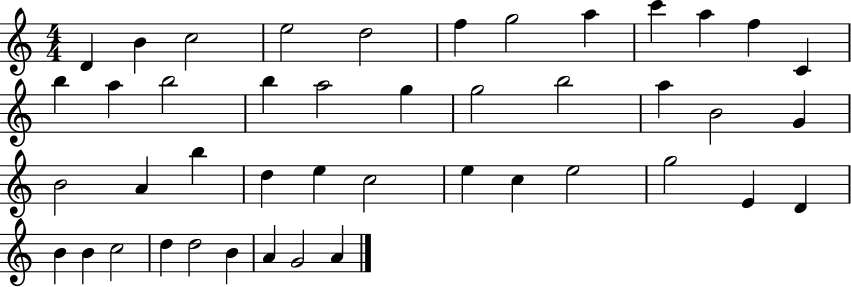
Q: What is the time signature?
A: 4/4